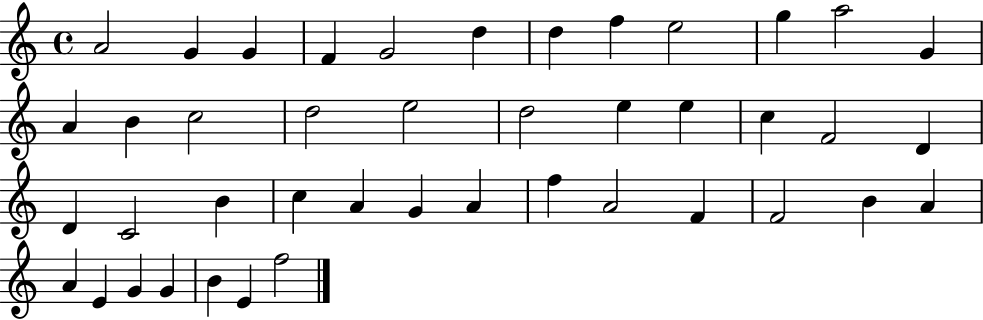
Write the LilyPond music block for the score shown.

{
  \clef treble
  \time 4/4
  \defaultTimeSignature
  \key c \major
  a'2 g'4 g'4 | f'4 g'2 d''4 | d''4 f''4 e''2 | g''4 a''2 g'4 | \break a'4 b'4 c''2 | d''2 e''2 | d''2 e''4 e''4 | c''4 f'2 d'4 | \break d'4 c'2 b'4 | c''4 a'4 g'4 a'4 | f''4 a'2 f'4 | f'2 b'4 a'4 | \break a'4 e'4 g'4 g'4 | b'4 e'4 f''2 | \bar "|."
}